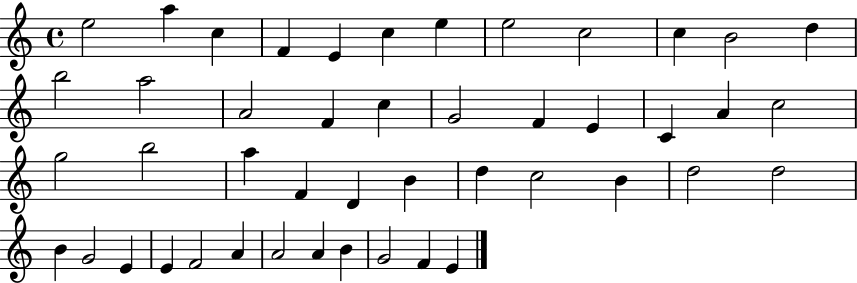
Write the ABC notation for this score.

X:1
T:
M:C
L:1/8
K:C
e4 a2 c2 | F2 E2 c2 e2 | e4 c4 | c2 B4 d2 |
b4 a4 | A4 F2 c2 | G4 F2 E2 | C2 A2 c4 |
g4 b4 | a2 F2 D2 B2 | d2 c4 B2 | d4 d4 |
B2 G4 E2 | E2 F4 A2 | A4 A2 B2 | G4 F2 E2 |]